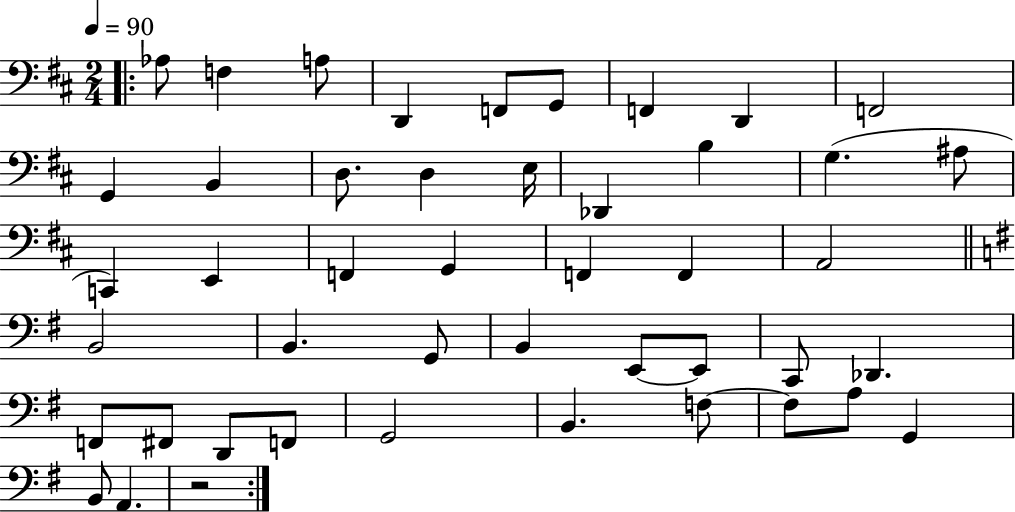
Ab3/e F3/q A3/e D2/q F2/e G2/e F2/q D2/q F2/h G2/q B2/q D3/e. D3/q E3/s Db2/q B3/q G3/q. A#3/e C2/q E2/q F2/q G2/q F2/q F2/q A2/h B2/h B2/q. G2/e B2/q E2/e E2/e C2/e Db2/q. F2/e F#2/e D2/e F2/e G2/h B2/q. F3/e F3/e A3/e G2/q B2/e A2/q. R/h